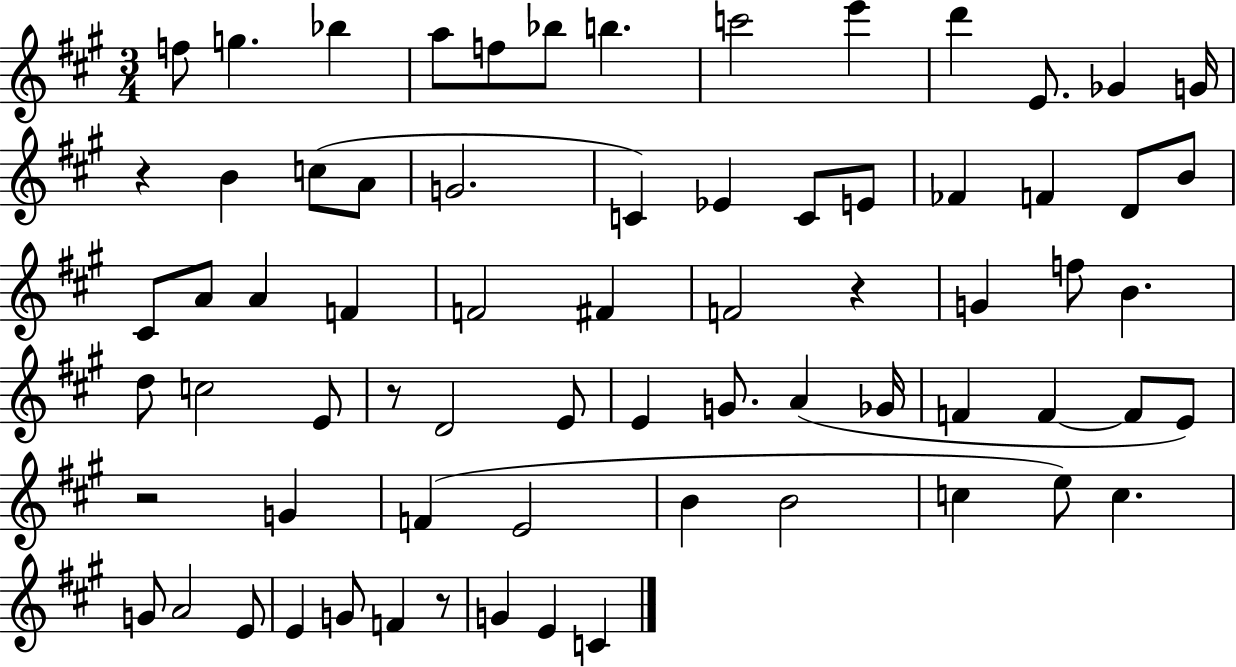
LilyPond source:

{
  \clef treble
  \numericTimeSignature
  \time 3/4
  \key a \major
  f''8 g''4. bes''4 | a''8 f''8 bes''8 b''4. | c'''2 e'''4 | d'''4 e'8. ges'4 g'16 | \break r4 b'4 c''8( a'8 | g'2. | c'4) ees'4 c'8 e'8 | fes'4 f'4 d'8 b'8 | \break cis'8 a'8 a'4 f'4 | f'2 fis'4 | f'2 r4 | g'4 f''8 b'4. | \break d''8 c''2 e'8 | r8 d'2 e'8 | e'4 g'8. a'4( ges'16 | f'4 f'4~ f'8 e'8) | \break r2 g'4 | f'4( e'2 | b'4 b'2 | c''4 e''8) c''4. | \break g'8 a'2 e'8 | e'4 g'8 f'4 r8 | g'4 e'4 c'4 | \bar "|."
}